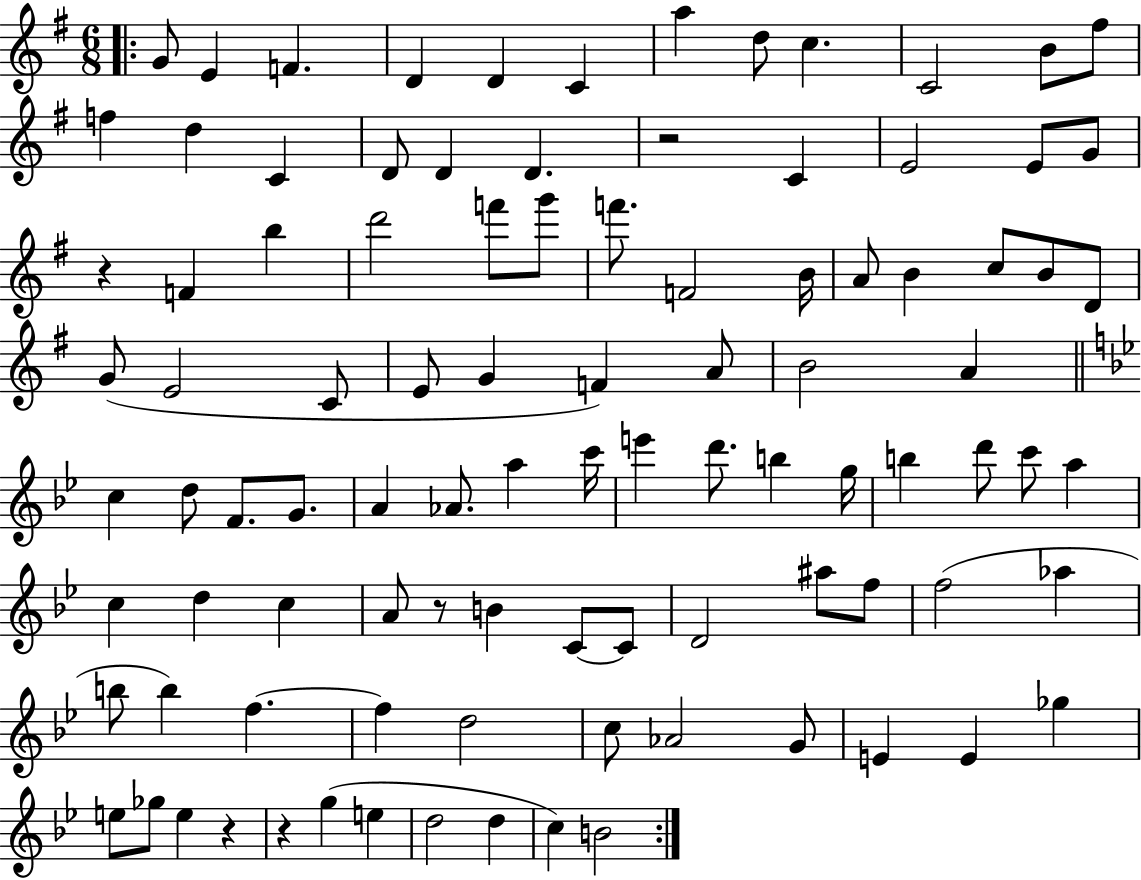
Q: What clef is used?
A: treble